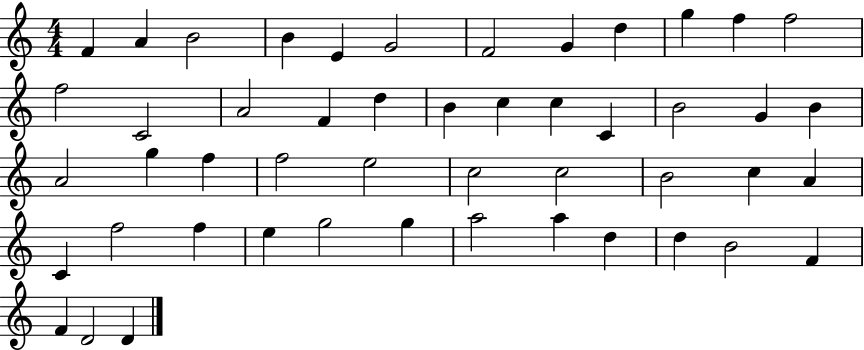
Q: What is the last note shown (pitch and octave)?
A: D4